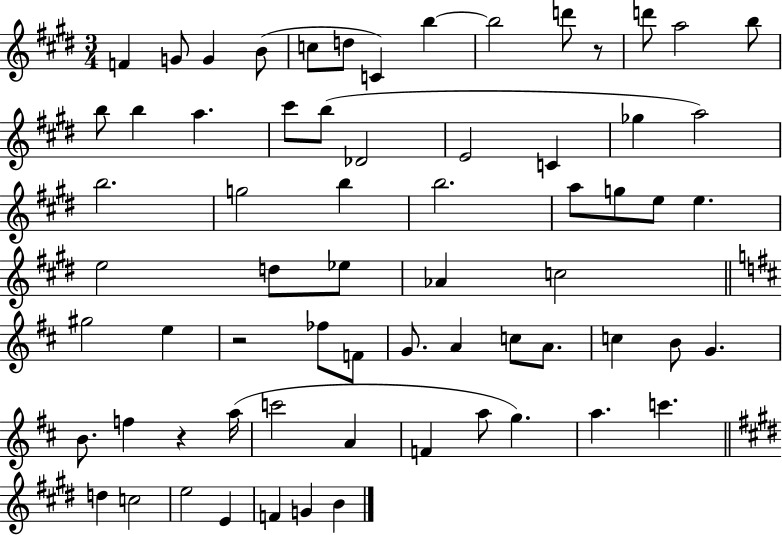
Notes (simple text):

F4/q G4/e G4/q B4/e C5/e D5/e C4/q B5/q B5/h D6/e R/e D6/e A5/h B5/e B5/e B5/q A5/q. C#6/e B5/e Db4/h E4/h C4/q Gb5/q A5/h B5/h. G5/h B5/q B5/h. A5/e G5/e E5/e E5/q. E5/h D5/e Eb5/e Ab4/q C5/h G#5/h E5/q R/h Fb5/e F4/e G4/e. A4/q C5/e A4/e. C5/q B4/e G4/q. B4/e. F5/q R/q A5/s C6/h A4/q F4/q A5/e G5/q. A5/q. C6/q. D5/q C5/h E5/h E4/q F4/q G4/q B4/q